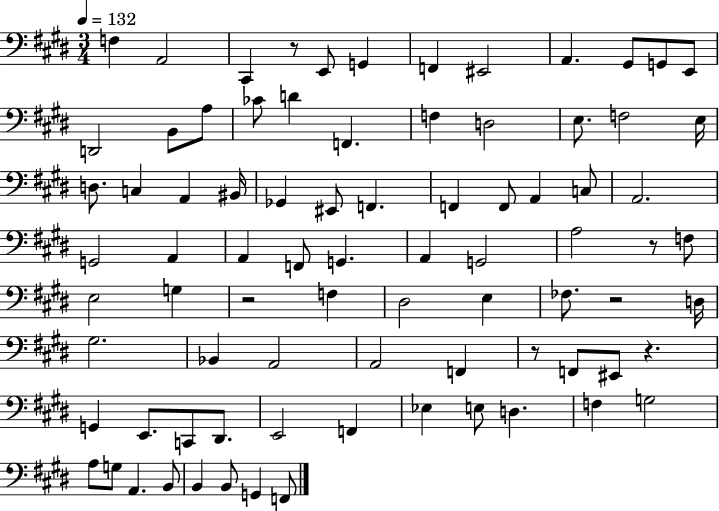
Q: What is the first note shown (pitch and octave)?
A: F3